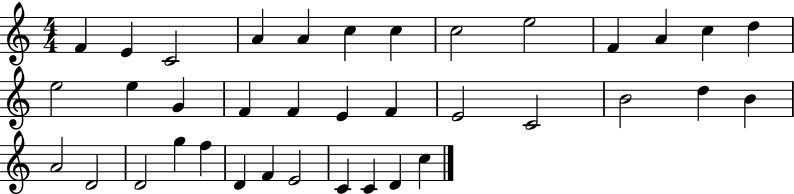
X:1
T:
M:4/4
L:1/8
K:C
F2 E2 C4 | A2 A2 c2 c2 | c4 e4 | F2 A2 c2 d2 |
e4 e2 G2 | F2 F2 E2 F2 | E4 C4 | B4 d2 B2 |
A4 D4 | D4 g2 f2 | D2 F2 E4 | C2 C2 D2 c2 |]